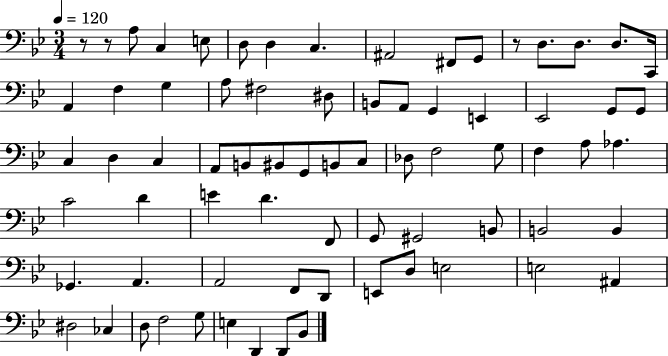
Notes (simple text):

R/e R/e A3/e C3/q E3/e D3/e D3/q C3/q. A#2/h F#2/e G2/e R/e D3/e. D3/e. D3/e. C2/s A2/q F3/q G3/q A3/e F#3/h D#3/e B2/e A2/e G2/q E2/q Eb2/h G2/e G2/e C3/q D3/q C3/q A2/e B2/e B#2/e G2/e B2/e C3/e Db3/e F3/h G3/e F3/q A3/e Ab3/q. C4/h D4/q E4/q D4/q. F2/e G2/e G#2/h B2/e B2/h B2/q Gb2/q. A2/q. A2/h F2/e D2/e E2/e D3/e E3/h E3/h A#2/q D#3/h Cb3/q D3/e F3/h G3/e E3/q D2/q D2/e Bb2/e